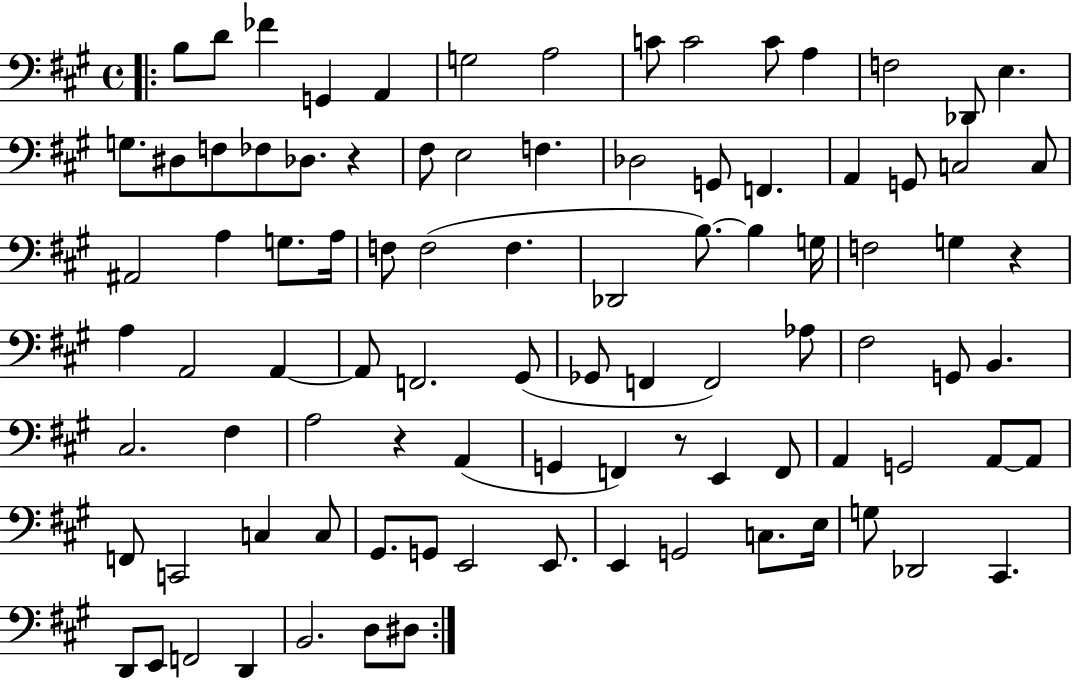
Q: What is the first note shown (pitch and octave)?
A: B3